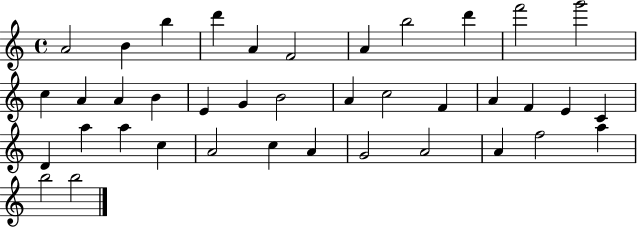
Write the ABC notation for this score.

X:1
T:
M:C
L:1/8
K:C
A4 B2 b2 | d'2 A2 F4 | A2 b4 d'2 | f'4 g'4 |
c2 A2 A2 B2 | E2 G2 B4 | A2 c4 F2 | A2 F2 E2 C2 |
D2 a2 a2 c2 | A4 c2 A2 | G4 A4 | A2 f4 a2 |
b4 b4 |]